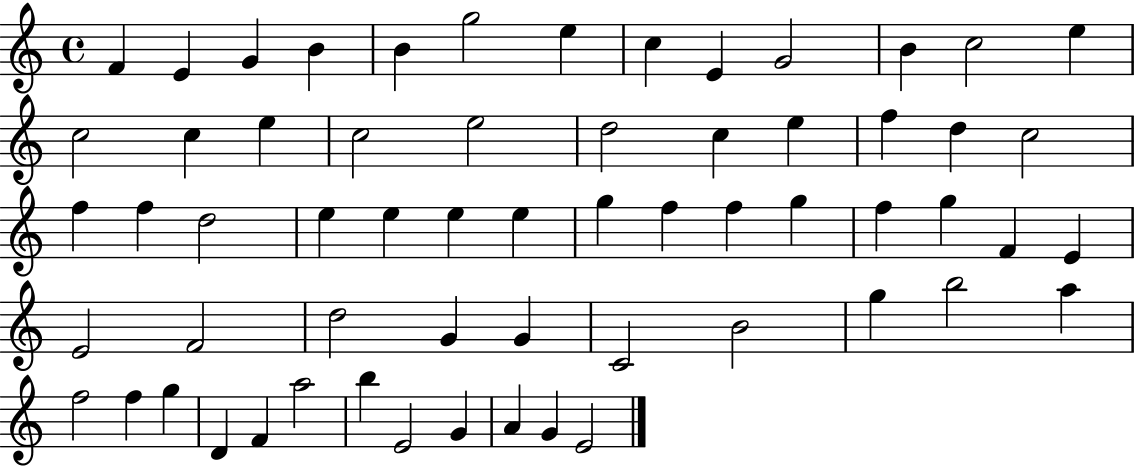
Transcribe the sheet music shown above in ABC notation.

X:1
T:
M:C
L:1/8
K:C
F2 E2 G2 B2 | B2 g4 e2 | c2 E2 G4 | B2 c4 e2 |
c4 c2 e2 | c4 e4 | d4 c2 e2 | f2 d2 c4 |
f2 f2 d4 | e2 e2 e2 e2 | g2 f2 f2 g2 | f2 g2 F2 E2 |
E4 F4 | d4 G2 G2 | C4 B4 | g2 b4 a2 |
f4 f2 g2 | D2 F2 a4 | b2 E4 G2 | A2 G2 E4 |]